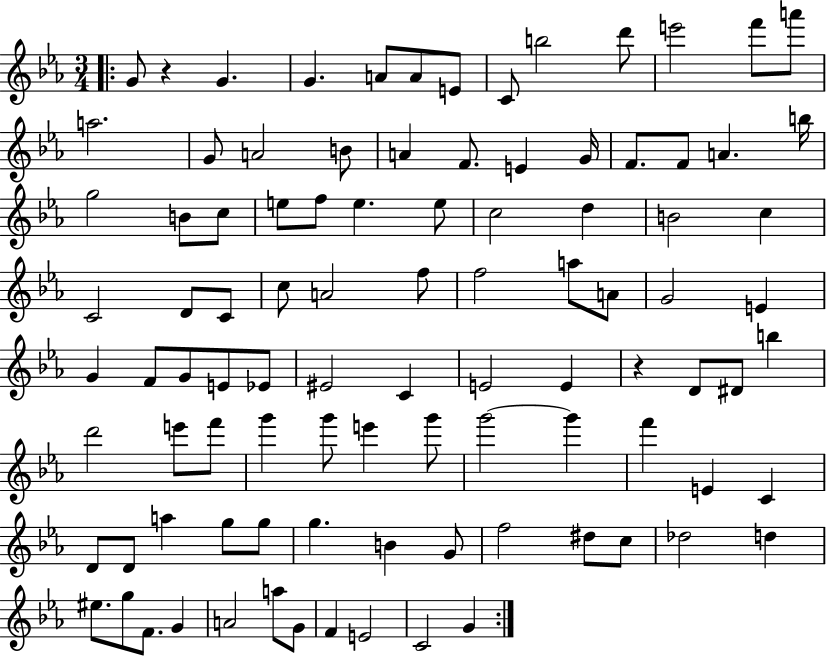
{
  \clef treble
  \numericTimeSignature
  \time 3/4
  \key ees \major
  \repeat volta 2 { \bar ".|:" g'8 r4 g'4. | g'4. a'8 a'8 e'8 | c'8 b''2 d'''8 | e'''2 f'''8 a'''8 | \break a''2. | g'8 a'2 b'8 | a'4 f'8. e'4 g'16 | f'8. f'8 a'4. b''16 | \break g''2 b'8 c''8 | e''8 f''8 e''4. e''8 | c''2 d''4 | b'2 c''4 | \break c'2 d'8 c'8 | c''8 a'2 f''8 | f''2 a''8 a'8 | g'2 e'4 | \break g'4 f'8 g'8 e'8 ees'8 | eis'2 c'4 | e'2 e'4 | r4 d'8 dis'8 b''4 | \break d'''2 e'''8 f'''8 | g'''4 g'''8 e'''4 g'''8 | g'''2~ g'''4 | f'''4 e'4 c'4 | \break d'8 d'8 a''4 g''8 g''8 | g''4. b'4 g'8 | f''2 dis''8 c''8 | des''2 d''4 | \break eis''8. g''8 f'8. g'4 | a'2 a''8 g'8 | f'4 e'2 | c'2 g'4 | \break }
}